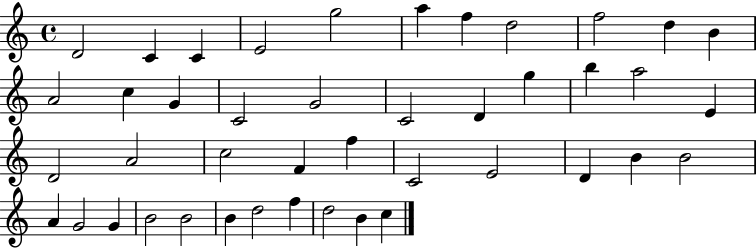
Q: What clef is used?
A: treble